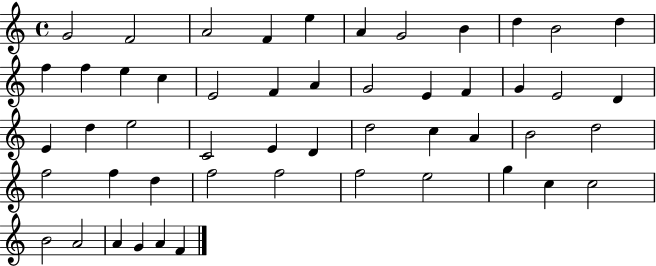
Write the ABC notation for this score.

X:1
T:
M:C
L:1/8
K:C
G4 F4 | A4 F2 e2 | A2 G4 B2 | d2 B4 d2 |
f2 f2 e2 c2 | E4 F2 A2 | G4 E2 F2 | G2 E4 D2 |
E2 d2 e4 | C4 E2 D2 | d4 c2 A2 | B4 d4 |
f4 f2 d2 | f4 f4 | f4 e4 | g2 c2 c4 |
B4 A4 | A2 G2 A2 F2 |]